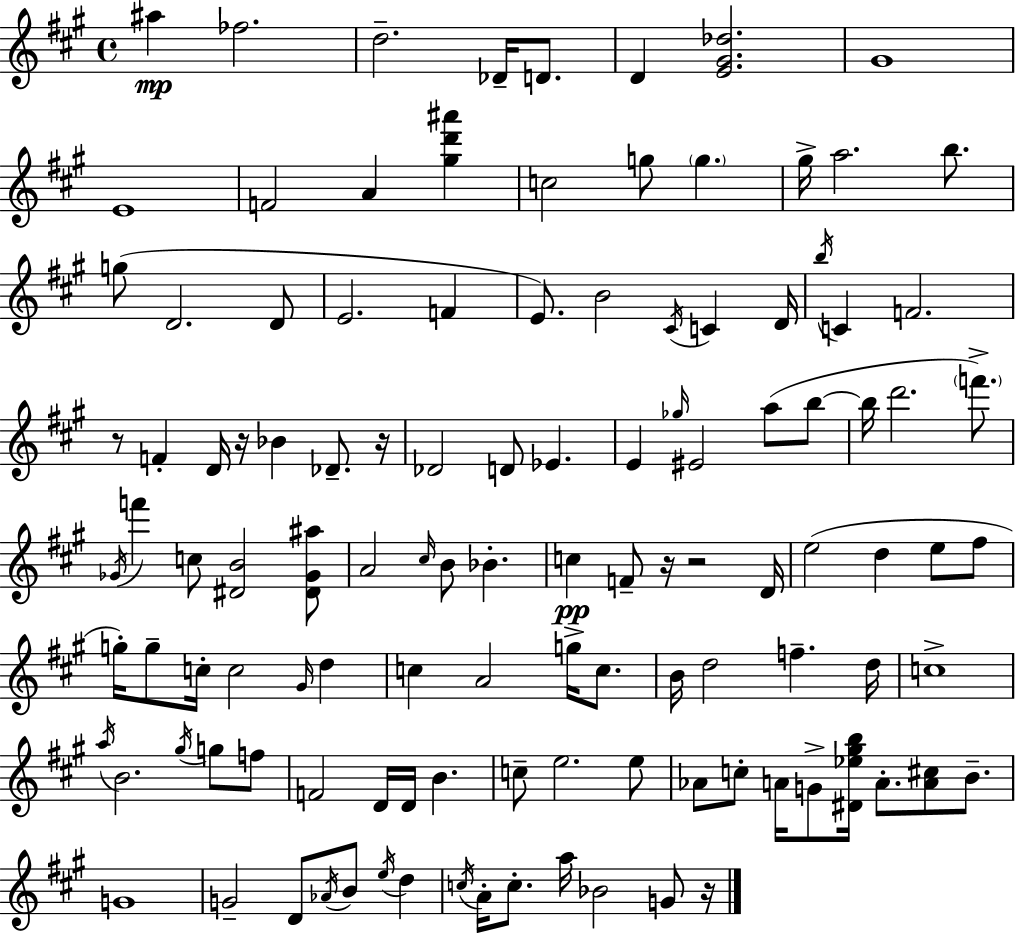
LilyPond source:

{
  \clef treble
  \time 4/4
  \defaultTimeSignature
  \key a \major
  ais''4\mp fes''2. | d''2.-- des'16-- d'8. | d'4 <e' gis' des''>2. | gis'1 | \break e'1 | f'2 a'4 <gis'' d''' ais'''>4 | c''2 g''8 \parenthesize g''4. | gis''16-> a''2. b''8. | \break g''8( d'2. d'8 | e'2. f'4 | e'8.) b'2 \acciaccatura { cis'16 } c'4 d'16 | \acciaccatura { b''16 } c'4 f'2. | \break r8 f'4-. d'16 r16 bes'4 des'8.-- r16 | des'2 d'8 ees'4. | e'4 \grace { ges''16 } eis'2 a''8( b''8~ | b''16 d'''2. \parenthesize f'''8.->) | \break \acciaccatura { ges'16 } f'''4 c''8 <dis' b'>2 <dis' ges' ais''>8 | a'2 \grace { cis''16 } b'8 bes'4.-. | c''4\pp f'8-- r16 r2 d'16 | e''2( d''4 e''8 fis''8 | \break g''16-.) g''8-- c''16-. c''2 \grace { gis'16 } d''4 | c''4 a'2 g''16-> c''8. | b'16 d''2 f''4.-- d''16 | c''1-> | \break \acciaccatura { a''16 } b'2. \acciaccatura { gis''16 } g''8 f''8 | f'2 d'16 d'16 b'4. | c''8-- e''2. e''8 | aes'8 c''8-. a'16 g'8-> <dis' ees'' gis'' b''>16 a'8.-. <a' cis''>8 b'8.-- | \break g'1 | g'2-- d'8 \acciaccatura { aes'16 } b'8 \acciaccatura { e''16 } d''4 | \acciaccatura { c''16 } a'16-. c''8.-. a''16 bes'2 g'8 r16 | \bar "|."
}